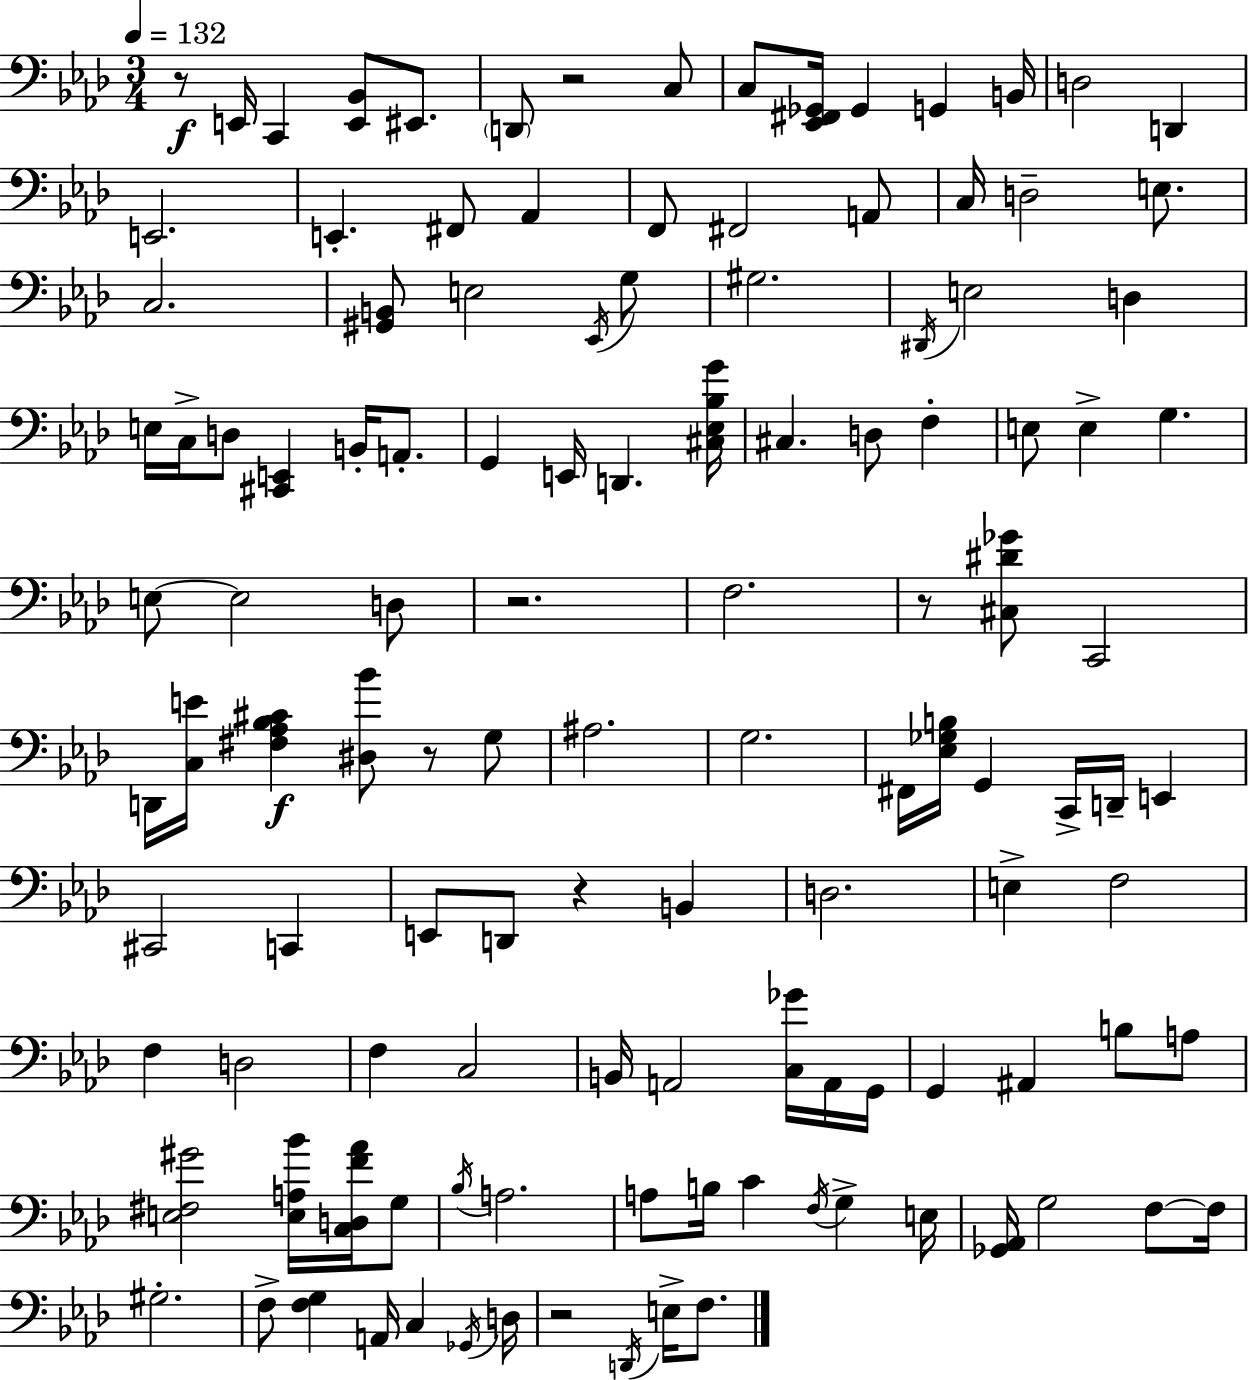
{
  \clef bass
  \numericTimeSignature
  \time 3/4
  \key f \minor
  \tempo 4 = 132
  r8\f e,16 c,4 <e, bes,>8 eis,8. | \parenthesize d,8 r2 c8 | c8 <ees, fis, ges,>16 ges,4 g,4 b,16 | d2 d,4 | \break e,2. | e,4.-. fis,8 aes,4 | f,8 fis,2 a,8 | c16 d2-- e8. | \break c2. | <gis, b,>8 e2 \acciaccatura { ees,16 } g8 | gis2. | \acciaccatura { dis,16 } e2 d4 | \break e16 c16-> d8 <cis, e,>4 b,16-. a,8.-. | g,4 e,16 d,4. <cis ees bes g'>16 | cis4. d8 f4-. | e8 e4-> g4. | \break e8~ e2 d8 | r2. | f2. | r8 <cis dis' ges'>8 c,2 | \break d,16 <c e'>16 <fis aes bes cis'>4\f <dis bes'>8 r8 g8 | ais2. | g2. | fis,16 <ees ges b>16 g,4 c,16-> d,16-- e,4 | \break cis,2 c,4 | e,8 d,8 r4 b,4 | d2. | e4-> f2 | \break f4 d2 | f4 c2 | b,16 a,2 <c ges'>16 a,16 g,16 | g,4 ais,4 b8 a8 | \break <e fis gis'>2 <e a bes'>16 <c d f' aes'>16 g8 | \acciaccatura { bes16 } a2. | a8 b16 c'4 \acciaccatura { f16 } g4-> e16 | <ges, aes,>16 g2 f8~ f16 | \break gis2.-. | f8-> <f g>4 a,16 c4 \acciaccatura { ges,16 } d16 | r2 \acciaccatura { d,16 } e16-> f8. | \bar "|."
}